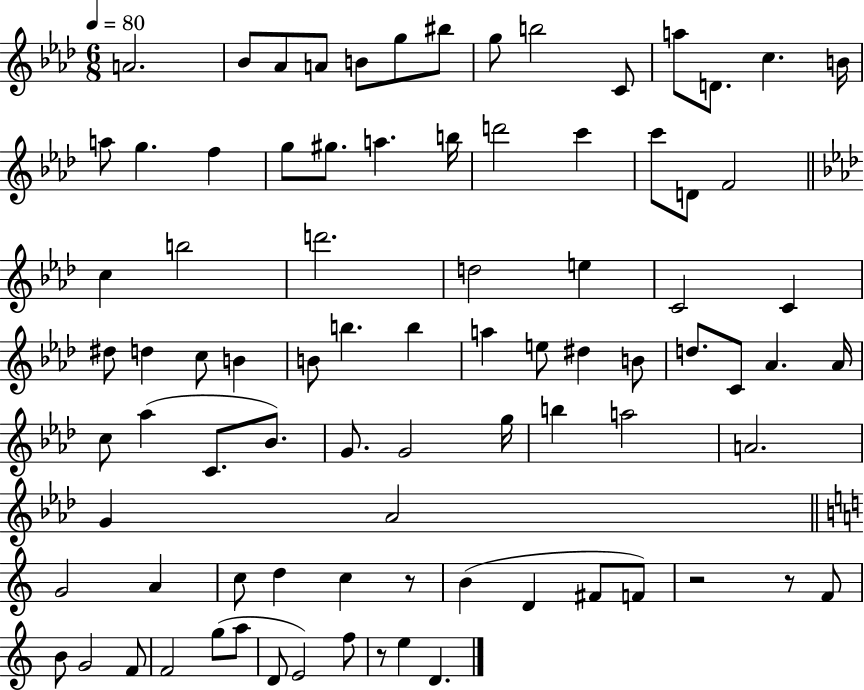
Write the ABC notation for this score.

X:1
T:
M:6/8
L:1/8
Q:1/4=80
K:Ab
=A6 | B A =A =B g ^b | g =b4 C | =a =D3/2 c3 =B/2 |
=a g3 f2 | g ^g3/2 =a3 =b/2 | =d'4 c'2 | c' =D F4 ||
K:Ab
c2 =b4 | =d'6 | =d4 =e2 | C4 C2 |
^d =d2 c =B2 | =B =b3 =b2 | =a2 =e ^d2 =B | =d3/2 C A3 A/2 |
c (a2 C3/2 B3/2) | G3/2 G4 g/2 | =b2 =a4 | =A6 |
G2 A4 ||
K:C
G4 A2 | c d2 c2 z | (B2 D2 ^F =F) | z4 z F |
B G4 F | F4 (g a | D E4) f | z e2 D3 |]